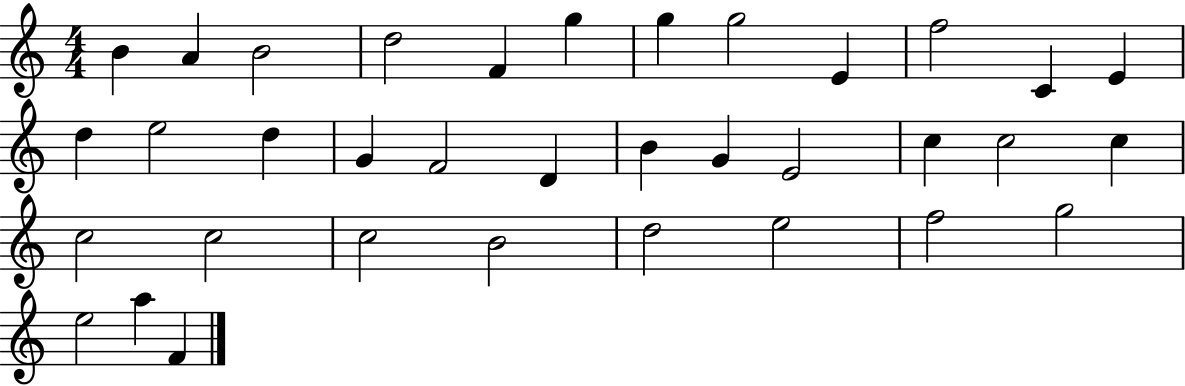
X:1
T:
M:4/4
L:1/8
K:C
B2 A2 B4 | d4 F2 g2 | g2 g4 E2 | f4 C2 E2 |
d2 e4 d2 | G2 F4 D2 | B2 G2 E4 | c2 c4 c2 |
c4 c4 | c4 B4 | d4 e4 | f4 g4 |
e4 a2 F2 |]